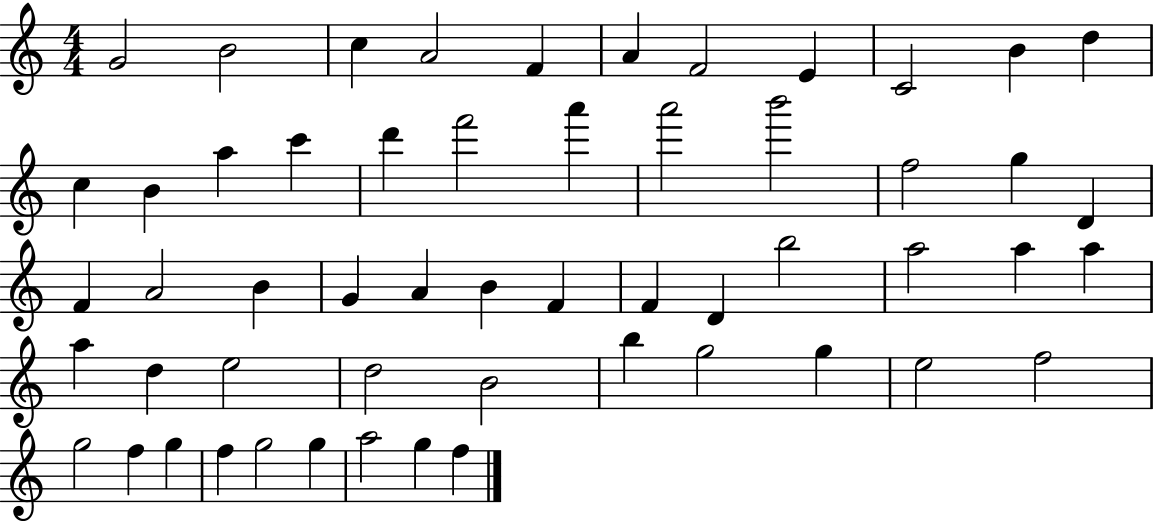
{
  \clef treble
  \numericTimeSignature
  \time 4/4
  \key c \major
  g'2 b'2 | c''4 a'2 f'4 | a'4 f'2 e'4 | c'2 b'4 d''4 | \break c''4 b'4 a''4 c'''4 | d'''4 f'''2 a'''4 | a'''2 b'''2 | f''2 g''4 d'4 | \break f'4 a'2 b'4 | g'4 a'4 b'4 f'4 | f'4 d'4 b''2 | a''2 a''4 a''4 | \break a''4 d''4 e''2 | d''2 b'2 | b''4 g''2 g''4 | e''2 f''2 | \break g''2 f''4 g''4 | f''4 g''2 g''4 | a''2 g''4 f''4 | \bar "|."
}